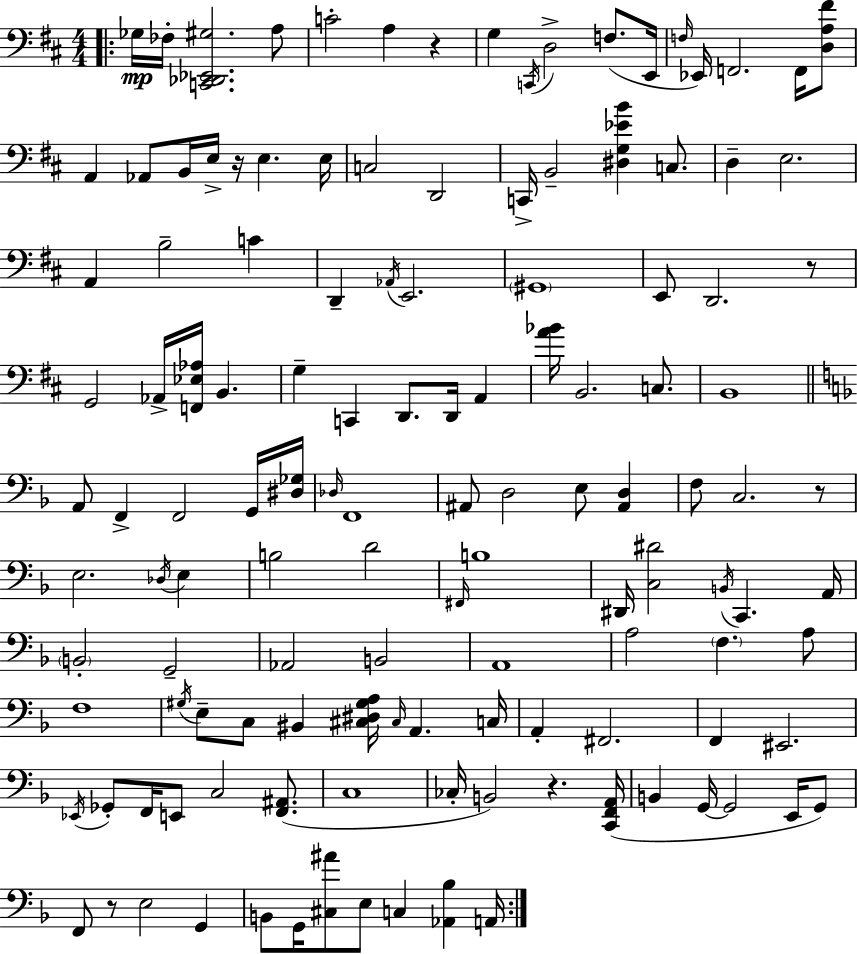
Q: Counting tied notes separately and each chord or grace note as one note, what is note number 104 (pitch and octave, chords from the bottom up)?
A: [F2,A#2]